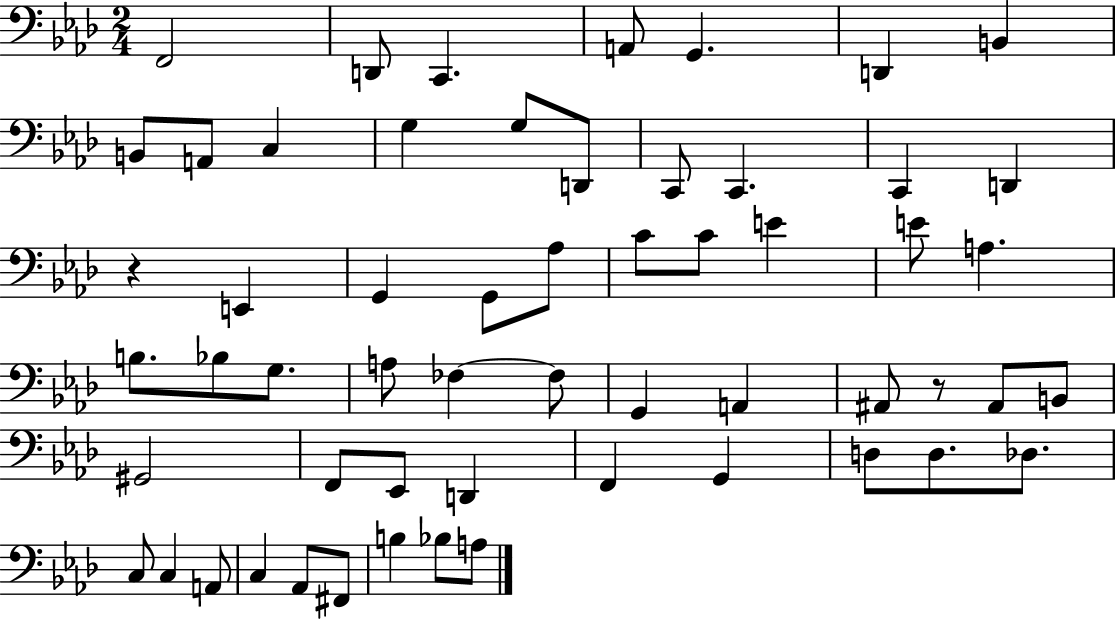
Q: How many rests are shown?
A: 2